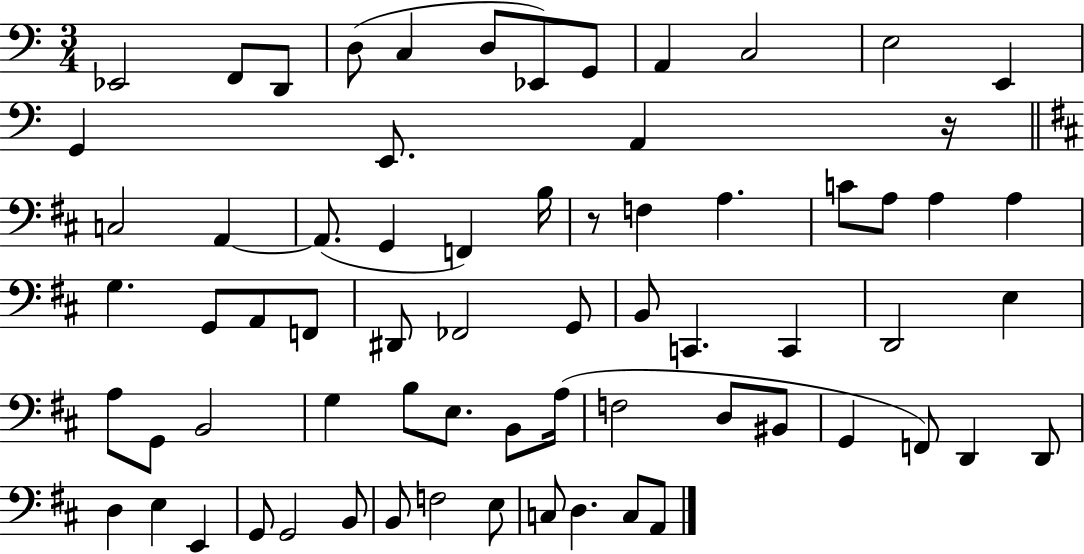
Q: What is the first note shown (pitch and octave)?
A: Eb2